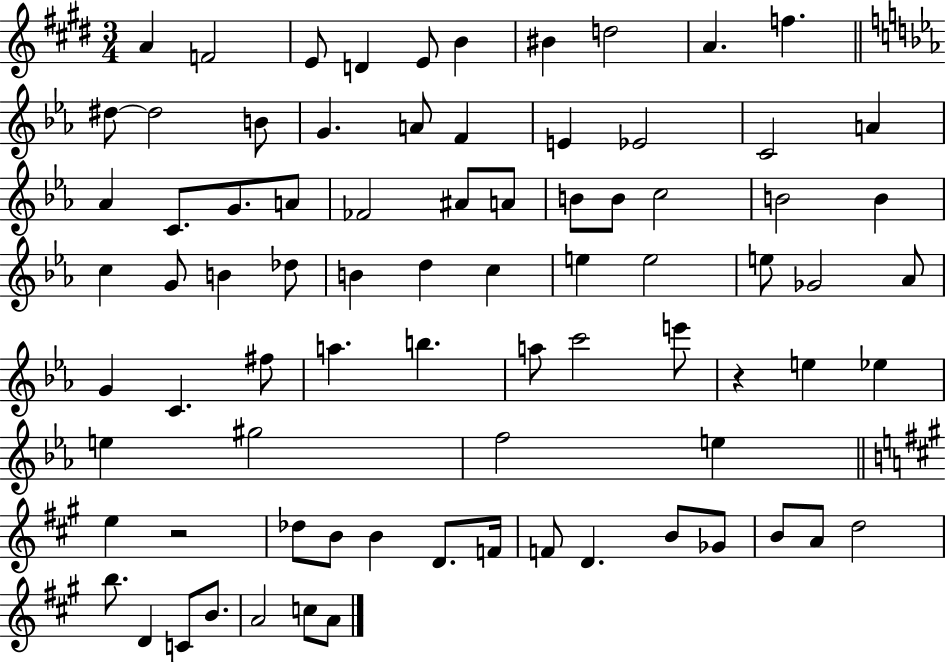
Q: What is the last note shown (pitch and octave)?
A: A4